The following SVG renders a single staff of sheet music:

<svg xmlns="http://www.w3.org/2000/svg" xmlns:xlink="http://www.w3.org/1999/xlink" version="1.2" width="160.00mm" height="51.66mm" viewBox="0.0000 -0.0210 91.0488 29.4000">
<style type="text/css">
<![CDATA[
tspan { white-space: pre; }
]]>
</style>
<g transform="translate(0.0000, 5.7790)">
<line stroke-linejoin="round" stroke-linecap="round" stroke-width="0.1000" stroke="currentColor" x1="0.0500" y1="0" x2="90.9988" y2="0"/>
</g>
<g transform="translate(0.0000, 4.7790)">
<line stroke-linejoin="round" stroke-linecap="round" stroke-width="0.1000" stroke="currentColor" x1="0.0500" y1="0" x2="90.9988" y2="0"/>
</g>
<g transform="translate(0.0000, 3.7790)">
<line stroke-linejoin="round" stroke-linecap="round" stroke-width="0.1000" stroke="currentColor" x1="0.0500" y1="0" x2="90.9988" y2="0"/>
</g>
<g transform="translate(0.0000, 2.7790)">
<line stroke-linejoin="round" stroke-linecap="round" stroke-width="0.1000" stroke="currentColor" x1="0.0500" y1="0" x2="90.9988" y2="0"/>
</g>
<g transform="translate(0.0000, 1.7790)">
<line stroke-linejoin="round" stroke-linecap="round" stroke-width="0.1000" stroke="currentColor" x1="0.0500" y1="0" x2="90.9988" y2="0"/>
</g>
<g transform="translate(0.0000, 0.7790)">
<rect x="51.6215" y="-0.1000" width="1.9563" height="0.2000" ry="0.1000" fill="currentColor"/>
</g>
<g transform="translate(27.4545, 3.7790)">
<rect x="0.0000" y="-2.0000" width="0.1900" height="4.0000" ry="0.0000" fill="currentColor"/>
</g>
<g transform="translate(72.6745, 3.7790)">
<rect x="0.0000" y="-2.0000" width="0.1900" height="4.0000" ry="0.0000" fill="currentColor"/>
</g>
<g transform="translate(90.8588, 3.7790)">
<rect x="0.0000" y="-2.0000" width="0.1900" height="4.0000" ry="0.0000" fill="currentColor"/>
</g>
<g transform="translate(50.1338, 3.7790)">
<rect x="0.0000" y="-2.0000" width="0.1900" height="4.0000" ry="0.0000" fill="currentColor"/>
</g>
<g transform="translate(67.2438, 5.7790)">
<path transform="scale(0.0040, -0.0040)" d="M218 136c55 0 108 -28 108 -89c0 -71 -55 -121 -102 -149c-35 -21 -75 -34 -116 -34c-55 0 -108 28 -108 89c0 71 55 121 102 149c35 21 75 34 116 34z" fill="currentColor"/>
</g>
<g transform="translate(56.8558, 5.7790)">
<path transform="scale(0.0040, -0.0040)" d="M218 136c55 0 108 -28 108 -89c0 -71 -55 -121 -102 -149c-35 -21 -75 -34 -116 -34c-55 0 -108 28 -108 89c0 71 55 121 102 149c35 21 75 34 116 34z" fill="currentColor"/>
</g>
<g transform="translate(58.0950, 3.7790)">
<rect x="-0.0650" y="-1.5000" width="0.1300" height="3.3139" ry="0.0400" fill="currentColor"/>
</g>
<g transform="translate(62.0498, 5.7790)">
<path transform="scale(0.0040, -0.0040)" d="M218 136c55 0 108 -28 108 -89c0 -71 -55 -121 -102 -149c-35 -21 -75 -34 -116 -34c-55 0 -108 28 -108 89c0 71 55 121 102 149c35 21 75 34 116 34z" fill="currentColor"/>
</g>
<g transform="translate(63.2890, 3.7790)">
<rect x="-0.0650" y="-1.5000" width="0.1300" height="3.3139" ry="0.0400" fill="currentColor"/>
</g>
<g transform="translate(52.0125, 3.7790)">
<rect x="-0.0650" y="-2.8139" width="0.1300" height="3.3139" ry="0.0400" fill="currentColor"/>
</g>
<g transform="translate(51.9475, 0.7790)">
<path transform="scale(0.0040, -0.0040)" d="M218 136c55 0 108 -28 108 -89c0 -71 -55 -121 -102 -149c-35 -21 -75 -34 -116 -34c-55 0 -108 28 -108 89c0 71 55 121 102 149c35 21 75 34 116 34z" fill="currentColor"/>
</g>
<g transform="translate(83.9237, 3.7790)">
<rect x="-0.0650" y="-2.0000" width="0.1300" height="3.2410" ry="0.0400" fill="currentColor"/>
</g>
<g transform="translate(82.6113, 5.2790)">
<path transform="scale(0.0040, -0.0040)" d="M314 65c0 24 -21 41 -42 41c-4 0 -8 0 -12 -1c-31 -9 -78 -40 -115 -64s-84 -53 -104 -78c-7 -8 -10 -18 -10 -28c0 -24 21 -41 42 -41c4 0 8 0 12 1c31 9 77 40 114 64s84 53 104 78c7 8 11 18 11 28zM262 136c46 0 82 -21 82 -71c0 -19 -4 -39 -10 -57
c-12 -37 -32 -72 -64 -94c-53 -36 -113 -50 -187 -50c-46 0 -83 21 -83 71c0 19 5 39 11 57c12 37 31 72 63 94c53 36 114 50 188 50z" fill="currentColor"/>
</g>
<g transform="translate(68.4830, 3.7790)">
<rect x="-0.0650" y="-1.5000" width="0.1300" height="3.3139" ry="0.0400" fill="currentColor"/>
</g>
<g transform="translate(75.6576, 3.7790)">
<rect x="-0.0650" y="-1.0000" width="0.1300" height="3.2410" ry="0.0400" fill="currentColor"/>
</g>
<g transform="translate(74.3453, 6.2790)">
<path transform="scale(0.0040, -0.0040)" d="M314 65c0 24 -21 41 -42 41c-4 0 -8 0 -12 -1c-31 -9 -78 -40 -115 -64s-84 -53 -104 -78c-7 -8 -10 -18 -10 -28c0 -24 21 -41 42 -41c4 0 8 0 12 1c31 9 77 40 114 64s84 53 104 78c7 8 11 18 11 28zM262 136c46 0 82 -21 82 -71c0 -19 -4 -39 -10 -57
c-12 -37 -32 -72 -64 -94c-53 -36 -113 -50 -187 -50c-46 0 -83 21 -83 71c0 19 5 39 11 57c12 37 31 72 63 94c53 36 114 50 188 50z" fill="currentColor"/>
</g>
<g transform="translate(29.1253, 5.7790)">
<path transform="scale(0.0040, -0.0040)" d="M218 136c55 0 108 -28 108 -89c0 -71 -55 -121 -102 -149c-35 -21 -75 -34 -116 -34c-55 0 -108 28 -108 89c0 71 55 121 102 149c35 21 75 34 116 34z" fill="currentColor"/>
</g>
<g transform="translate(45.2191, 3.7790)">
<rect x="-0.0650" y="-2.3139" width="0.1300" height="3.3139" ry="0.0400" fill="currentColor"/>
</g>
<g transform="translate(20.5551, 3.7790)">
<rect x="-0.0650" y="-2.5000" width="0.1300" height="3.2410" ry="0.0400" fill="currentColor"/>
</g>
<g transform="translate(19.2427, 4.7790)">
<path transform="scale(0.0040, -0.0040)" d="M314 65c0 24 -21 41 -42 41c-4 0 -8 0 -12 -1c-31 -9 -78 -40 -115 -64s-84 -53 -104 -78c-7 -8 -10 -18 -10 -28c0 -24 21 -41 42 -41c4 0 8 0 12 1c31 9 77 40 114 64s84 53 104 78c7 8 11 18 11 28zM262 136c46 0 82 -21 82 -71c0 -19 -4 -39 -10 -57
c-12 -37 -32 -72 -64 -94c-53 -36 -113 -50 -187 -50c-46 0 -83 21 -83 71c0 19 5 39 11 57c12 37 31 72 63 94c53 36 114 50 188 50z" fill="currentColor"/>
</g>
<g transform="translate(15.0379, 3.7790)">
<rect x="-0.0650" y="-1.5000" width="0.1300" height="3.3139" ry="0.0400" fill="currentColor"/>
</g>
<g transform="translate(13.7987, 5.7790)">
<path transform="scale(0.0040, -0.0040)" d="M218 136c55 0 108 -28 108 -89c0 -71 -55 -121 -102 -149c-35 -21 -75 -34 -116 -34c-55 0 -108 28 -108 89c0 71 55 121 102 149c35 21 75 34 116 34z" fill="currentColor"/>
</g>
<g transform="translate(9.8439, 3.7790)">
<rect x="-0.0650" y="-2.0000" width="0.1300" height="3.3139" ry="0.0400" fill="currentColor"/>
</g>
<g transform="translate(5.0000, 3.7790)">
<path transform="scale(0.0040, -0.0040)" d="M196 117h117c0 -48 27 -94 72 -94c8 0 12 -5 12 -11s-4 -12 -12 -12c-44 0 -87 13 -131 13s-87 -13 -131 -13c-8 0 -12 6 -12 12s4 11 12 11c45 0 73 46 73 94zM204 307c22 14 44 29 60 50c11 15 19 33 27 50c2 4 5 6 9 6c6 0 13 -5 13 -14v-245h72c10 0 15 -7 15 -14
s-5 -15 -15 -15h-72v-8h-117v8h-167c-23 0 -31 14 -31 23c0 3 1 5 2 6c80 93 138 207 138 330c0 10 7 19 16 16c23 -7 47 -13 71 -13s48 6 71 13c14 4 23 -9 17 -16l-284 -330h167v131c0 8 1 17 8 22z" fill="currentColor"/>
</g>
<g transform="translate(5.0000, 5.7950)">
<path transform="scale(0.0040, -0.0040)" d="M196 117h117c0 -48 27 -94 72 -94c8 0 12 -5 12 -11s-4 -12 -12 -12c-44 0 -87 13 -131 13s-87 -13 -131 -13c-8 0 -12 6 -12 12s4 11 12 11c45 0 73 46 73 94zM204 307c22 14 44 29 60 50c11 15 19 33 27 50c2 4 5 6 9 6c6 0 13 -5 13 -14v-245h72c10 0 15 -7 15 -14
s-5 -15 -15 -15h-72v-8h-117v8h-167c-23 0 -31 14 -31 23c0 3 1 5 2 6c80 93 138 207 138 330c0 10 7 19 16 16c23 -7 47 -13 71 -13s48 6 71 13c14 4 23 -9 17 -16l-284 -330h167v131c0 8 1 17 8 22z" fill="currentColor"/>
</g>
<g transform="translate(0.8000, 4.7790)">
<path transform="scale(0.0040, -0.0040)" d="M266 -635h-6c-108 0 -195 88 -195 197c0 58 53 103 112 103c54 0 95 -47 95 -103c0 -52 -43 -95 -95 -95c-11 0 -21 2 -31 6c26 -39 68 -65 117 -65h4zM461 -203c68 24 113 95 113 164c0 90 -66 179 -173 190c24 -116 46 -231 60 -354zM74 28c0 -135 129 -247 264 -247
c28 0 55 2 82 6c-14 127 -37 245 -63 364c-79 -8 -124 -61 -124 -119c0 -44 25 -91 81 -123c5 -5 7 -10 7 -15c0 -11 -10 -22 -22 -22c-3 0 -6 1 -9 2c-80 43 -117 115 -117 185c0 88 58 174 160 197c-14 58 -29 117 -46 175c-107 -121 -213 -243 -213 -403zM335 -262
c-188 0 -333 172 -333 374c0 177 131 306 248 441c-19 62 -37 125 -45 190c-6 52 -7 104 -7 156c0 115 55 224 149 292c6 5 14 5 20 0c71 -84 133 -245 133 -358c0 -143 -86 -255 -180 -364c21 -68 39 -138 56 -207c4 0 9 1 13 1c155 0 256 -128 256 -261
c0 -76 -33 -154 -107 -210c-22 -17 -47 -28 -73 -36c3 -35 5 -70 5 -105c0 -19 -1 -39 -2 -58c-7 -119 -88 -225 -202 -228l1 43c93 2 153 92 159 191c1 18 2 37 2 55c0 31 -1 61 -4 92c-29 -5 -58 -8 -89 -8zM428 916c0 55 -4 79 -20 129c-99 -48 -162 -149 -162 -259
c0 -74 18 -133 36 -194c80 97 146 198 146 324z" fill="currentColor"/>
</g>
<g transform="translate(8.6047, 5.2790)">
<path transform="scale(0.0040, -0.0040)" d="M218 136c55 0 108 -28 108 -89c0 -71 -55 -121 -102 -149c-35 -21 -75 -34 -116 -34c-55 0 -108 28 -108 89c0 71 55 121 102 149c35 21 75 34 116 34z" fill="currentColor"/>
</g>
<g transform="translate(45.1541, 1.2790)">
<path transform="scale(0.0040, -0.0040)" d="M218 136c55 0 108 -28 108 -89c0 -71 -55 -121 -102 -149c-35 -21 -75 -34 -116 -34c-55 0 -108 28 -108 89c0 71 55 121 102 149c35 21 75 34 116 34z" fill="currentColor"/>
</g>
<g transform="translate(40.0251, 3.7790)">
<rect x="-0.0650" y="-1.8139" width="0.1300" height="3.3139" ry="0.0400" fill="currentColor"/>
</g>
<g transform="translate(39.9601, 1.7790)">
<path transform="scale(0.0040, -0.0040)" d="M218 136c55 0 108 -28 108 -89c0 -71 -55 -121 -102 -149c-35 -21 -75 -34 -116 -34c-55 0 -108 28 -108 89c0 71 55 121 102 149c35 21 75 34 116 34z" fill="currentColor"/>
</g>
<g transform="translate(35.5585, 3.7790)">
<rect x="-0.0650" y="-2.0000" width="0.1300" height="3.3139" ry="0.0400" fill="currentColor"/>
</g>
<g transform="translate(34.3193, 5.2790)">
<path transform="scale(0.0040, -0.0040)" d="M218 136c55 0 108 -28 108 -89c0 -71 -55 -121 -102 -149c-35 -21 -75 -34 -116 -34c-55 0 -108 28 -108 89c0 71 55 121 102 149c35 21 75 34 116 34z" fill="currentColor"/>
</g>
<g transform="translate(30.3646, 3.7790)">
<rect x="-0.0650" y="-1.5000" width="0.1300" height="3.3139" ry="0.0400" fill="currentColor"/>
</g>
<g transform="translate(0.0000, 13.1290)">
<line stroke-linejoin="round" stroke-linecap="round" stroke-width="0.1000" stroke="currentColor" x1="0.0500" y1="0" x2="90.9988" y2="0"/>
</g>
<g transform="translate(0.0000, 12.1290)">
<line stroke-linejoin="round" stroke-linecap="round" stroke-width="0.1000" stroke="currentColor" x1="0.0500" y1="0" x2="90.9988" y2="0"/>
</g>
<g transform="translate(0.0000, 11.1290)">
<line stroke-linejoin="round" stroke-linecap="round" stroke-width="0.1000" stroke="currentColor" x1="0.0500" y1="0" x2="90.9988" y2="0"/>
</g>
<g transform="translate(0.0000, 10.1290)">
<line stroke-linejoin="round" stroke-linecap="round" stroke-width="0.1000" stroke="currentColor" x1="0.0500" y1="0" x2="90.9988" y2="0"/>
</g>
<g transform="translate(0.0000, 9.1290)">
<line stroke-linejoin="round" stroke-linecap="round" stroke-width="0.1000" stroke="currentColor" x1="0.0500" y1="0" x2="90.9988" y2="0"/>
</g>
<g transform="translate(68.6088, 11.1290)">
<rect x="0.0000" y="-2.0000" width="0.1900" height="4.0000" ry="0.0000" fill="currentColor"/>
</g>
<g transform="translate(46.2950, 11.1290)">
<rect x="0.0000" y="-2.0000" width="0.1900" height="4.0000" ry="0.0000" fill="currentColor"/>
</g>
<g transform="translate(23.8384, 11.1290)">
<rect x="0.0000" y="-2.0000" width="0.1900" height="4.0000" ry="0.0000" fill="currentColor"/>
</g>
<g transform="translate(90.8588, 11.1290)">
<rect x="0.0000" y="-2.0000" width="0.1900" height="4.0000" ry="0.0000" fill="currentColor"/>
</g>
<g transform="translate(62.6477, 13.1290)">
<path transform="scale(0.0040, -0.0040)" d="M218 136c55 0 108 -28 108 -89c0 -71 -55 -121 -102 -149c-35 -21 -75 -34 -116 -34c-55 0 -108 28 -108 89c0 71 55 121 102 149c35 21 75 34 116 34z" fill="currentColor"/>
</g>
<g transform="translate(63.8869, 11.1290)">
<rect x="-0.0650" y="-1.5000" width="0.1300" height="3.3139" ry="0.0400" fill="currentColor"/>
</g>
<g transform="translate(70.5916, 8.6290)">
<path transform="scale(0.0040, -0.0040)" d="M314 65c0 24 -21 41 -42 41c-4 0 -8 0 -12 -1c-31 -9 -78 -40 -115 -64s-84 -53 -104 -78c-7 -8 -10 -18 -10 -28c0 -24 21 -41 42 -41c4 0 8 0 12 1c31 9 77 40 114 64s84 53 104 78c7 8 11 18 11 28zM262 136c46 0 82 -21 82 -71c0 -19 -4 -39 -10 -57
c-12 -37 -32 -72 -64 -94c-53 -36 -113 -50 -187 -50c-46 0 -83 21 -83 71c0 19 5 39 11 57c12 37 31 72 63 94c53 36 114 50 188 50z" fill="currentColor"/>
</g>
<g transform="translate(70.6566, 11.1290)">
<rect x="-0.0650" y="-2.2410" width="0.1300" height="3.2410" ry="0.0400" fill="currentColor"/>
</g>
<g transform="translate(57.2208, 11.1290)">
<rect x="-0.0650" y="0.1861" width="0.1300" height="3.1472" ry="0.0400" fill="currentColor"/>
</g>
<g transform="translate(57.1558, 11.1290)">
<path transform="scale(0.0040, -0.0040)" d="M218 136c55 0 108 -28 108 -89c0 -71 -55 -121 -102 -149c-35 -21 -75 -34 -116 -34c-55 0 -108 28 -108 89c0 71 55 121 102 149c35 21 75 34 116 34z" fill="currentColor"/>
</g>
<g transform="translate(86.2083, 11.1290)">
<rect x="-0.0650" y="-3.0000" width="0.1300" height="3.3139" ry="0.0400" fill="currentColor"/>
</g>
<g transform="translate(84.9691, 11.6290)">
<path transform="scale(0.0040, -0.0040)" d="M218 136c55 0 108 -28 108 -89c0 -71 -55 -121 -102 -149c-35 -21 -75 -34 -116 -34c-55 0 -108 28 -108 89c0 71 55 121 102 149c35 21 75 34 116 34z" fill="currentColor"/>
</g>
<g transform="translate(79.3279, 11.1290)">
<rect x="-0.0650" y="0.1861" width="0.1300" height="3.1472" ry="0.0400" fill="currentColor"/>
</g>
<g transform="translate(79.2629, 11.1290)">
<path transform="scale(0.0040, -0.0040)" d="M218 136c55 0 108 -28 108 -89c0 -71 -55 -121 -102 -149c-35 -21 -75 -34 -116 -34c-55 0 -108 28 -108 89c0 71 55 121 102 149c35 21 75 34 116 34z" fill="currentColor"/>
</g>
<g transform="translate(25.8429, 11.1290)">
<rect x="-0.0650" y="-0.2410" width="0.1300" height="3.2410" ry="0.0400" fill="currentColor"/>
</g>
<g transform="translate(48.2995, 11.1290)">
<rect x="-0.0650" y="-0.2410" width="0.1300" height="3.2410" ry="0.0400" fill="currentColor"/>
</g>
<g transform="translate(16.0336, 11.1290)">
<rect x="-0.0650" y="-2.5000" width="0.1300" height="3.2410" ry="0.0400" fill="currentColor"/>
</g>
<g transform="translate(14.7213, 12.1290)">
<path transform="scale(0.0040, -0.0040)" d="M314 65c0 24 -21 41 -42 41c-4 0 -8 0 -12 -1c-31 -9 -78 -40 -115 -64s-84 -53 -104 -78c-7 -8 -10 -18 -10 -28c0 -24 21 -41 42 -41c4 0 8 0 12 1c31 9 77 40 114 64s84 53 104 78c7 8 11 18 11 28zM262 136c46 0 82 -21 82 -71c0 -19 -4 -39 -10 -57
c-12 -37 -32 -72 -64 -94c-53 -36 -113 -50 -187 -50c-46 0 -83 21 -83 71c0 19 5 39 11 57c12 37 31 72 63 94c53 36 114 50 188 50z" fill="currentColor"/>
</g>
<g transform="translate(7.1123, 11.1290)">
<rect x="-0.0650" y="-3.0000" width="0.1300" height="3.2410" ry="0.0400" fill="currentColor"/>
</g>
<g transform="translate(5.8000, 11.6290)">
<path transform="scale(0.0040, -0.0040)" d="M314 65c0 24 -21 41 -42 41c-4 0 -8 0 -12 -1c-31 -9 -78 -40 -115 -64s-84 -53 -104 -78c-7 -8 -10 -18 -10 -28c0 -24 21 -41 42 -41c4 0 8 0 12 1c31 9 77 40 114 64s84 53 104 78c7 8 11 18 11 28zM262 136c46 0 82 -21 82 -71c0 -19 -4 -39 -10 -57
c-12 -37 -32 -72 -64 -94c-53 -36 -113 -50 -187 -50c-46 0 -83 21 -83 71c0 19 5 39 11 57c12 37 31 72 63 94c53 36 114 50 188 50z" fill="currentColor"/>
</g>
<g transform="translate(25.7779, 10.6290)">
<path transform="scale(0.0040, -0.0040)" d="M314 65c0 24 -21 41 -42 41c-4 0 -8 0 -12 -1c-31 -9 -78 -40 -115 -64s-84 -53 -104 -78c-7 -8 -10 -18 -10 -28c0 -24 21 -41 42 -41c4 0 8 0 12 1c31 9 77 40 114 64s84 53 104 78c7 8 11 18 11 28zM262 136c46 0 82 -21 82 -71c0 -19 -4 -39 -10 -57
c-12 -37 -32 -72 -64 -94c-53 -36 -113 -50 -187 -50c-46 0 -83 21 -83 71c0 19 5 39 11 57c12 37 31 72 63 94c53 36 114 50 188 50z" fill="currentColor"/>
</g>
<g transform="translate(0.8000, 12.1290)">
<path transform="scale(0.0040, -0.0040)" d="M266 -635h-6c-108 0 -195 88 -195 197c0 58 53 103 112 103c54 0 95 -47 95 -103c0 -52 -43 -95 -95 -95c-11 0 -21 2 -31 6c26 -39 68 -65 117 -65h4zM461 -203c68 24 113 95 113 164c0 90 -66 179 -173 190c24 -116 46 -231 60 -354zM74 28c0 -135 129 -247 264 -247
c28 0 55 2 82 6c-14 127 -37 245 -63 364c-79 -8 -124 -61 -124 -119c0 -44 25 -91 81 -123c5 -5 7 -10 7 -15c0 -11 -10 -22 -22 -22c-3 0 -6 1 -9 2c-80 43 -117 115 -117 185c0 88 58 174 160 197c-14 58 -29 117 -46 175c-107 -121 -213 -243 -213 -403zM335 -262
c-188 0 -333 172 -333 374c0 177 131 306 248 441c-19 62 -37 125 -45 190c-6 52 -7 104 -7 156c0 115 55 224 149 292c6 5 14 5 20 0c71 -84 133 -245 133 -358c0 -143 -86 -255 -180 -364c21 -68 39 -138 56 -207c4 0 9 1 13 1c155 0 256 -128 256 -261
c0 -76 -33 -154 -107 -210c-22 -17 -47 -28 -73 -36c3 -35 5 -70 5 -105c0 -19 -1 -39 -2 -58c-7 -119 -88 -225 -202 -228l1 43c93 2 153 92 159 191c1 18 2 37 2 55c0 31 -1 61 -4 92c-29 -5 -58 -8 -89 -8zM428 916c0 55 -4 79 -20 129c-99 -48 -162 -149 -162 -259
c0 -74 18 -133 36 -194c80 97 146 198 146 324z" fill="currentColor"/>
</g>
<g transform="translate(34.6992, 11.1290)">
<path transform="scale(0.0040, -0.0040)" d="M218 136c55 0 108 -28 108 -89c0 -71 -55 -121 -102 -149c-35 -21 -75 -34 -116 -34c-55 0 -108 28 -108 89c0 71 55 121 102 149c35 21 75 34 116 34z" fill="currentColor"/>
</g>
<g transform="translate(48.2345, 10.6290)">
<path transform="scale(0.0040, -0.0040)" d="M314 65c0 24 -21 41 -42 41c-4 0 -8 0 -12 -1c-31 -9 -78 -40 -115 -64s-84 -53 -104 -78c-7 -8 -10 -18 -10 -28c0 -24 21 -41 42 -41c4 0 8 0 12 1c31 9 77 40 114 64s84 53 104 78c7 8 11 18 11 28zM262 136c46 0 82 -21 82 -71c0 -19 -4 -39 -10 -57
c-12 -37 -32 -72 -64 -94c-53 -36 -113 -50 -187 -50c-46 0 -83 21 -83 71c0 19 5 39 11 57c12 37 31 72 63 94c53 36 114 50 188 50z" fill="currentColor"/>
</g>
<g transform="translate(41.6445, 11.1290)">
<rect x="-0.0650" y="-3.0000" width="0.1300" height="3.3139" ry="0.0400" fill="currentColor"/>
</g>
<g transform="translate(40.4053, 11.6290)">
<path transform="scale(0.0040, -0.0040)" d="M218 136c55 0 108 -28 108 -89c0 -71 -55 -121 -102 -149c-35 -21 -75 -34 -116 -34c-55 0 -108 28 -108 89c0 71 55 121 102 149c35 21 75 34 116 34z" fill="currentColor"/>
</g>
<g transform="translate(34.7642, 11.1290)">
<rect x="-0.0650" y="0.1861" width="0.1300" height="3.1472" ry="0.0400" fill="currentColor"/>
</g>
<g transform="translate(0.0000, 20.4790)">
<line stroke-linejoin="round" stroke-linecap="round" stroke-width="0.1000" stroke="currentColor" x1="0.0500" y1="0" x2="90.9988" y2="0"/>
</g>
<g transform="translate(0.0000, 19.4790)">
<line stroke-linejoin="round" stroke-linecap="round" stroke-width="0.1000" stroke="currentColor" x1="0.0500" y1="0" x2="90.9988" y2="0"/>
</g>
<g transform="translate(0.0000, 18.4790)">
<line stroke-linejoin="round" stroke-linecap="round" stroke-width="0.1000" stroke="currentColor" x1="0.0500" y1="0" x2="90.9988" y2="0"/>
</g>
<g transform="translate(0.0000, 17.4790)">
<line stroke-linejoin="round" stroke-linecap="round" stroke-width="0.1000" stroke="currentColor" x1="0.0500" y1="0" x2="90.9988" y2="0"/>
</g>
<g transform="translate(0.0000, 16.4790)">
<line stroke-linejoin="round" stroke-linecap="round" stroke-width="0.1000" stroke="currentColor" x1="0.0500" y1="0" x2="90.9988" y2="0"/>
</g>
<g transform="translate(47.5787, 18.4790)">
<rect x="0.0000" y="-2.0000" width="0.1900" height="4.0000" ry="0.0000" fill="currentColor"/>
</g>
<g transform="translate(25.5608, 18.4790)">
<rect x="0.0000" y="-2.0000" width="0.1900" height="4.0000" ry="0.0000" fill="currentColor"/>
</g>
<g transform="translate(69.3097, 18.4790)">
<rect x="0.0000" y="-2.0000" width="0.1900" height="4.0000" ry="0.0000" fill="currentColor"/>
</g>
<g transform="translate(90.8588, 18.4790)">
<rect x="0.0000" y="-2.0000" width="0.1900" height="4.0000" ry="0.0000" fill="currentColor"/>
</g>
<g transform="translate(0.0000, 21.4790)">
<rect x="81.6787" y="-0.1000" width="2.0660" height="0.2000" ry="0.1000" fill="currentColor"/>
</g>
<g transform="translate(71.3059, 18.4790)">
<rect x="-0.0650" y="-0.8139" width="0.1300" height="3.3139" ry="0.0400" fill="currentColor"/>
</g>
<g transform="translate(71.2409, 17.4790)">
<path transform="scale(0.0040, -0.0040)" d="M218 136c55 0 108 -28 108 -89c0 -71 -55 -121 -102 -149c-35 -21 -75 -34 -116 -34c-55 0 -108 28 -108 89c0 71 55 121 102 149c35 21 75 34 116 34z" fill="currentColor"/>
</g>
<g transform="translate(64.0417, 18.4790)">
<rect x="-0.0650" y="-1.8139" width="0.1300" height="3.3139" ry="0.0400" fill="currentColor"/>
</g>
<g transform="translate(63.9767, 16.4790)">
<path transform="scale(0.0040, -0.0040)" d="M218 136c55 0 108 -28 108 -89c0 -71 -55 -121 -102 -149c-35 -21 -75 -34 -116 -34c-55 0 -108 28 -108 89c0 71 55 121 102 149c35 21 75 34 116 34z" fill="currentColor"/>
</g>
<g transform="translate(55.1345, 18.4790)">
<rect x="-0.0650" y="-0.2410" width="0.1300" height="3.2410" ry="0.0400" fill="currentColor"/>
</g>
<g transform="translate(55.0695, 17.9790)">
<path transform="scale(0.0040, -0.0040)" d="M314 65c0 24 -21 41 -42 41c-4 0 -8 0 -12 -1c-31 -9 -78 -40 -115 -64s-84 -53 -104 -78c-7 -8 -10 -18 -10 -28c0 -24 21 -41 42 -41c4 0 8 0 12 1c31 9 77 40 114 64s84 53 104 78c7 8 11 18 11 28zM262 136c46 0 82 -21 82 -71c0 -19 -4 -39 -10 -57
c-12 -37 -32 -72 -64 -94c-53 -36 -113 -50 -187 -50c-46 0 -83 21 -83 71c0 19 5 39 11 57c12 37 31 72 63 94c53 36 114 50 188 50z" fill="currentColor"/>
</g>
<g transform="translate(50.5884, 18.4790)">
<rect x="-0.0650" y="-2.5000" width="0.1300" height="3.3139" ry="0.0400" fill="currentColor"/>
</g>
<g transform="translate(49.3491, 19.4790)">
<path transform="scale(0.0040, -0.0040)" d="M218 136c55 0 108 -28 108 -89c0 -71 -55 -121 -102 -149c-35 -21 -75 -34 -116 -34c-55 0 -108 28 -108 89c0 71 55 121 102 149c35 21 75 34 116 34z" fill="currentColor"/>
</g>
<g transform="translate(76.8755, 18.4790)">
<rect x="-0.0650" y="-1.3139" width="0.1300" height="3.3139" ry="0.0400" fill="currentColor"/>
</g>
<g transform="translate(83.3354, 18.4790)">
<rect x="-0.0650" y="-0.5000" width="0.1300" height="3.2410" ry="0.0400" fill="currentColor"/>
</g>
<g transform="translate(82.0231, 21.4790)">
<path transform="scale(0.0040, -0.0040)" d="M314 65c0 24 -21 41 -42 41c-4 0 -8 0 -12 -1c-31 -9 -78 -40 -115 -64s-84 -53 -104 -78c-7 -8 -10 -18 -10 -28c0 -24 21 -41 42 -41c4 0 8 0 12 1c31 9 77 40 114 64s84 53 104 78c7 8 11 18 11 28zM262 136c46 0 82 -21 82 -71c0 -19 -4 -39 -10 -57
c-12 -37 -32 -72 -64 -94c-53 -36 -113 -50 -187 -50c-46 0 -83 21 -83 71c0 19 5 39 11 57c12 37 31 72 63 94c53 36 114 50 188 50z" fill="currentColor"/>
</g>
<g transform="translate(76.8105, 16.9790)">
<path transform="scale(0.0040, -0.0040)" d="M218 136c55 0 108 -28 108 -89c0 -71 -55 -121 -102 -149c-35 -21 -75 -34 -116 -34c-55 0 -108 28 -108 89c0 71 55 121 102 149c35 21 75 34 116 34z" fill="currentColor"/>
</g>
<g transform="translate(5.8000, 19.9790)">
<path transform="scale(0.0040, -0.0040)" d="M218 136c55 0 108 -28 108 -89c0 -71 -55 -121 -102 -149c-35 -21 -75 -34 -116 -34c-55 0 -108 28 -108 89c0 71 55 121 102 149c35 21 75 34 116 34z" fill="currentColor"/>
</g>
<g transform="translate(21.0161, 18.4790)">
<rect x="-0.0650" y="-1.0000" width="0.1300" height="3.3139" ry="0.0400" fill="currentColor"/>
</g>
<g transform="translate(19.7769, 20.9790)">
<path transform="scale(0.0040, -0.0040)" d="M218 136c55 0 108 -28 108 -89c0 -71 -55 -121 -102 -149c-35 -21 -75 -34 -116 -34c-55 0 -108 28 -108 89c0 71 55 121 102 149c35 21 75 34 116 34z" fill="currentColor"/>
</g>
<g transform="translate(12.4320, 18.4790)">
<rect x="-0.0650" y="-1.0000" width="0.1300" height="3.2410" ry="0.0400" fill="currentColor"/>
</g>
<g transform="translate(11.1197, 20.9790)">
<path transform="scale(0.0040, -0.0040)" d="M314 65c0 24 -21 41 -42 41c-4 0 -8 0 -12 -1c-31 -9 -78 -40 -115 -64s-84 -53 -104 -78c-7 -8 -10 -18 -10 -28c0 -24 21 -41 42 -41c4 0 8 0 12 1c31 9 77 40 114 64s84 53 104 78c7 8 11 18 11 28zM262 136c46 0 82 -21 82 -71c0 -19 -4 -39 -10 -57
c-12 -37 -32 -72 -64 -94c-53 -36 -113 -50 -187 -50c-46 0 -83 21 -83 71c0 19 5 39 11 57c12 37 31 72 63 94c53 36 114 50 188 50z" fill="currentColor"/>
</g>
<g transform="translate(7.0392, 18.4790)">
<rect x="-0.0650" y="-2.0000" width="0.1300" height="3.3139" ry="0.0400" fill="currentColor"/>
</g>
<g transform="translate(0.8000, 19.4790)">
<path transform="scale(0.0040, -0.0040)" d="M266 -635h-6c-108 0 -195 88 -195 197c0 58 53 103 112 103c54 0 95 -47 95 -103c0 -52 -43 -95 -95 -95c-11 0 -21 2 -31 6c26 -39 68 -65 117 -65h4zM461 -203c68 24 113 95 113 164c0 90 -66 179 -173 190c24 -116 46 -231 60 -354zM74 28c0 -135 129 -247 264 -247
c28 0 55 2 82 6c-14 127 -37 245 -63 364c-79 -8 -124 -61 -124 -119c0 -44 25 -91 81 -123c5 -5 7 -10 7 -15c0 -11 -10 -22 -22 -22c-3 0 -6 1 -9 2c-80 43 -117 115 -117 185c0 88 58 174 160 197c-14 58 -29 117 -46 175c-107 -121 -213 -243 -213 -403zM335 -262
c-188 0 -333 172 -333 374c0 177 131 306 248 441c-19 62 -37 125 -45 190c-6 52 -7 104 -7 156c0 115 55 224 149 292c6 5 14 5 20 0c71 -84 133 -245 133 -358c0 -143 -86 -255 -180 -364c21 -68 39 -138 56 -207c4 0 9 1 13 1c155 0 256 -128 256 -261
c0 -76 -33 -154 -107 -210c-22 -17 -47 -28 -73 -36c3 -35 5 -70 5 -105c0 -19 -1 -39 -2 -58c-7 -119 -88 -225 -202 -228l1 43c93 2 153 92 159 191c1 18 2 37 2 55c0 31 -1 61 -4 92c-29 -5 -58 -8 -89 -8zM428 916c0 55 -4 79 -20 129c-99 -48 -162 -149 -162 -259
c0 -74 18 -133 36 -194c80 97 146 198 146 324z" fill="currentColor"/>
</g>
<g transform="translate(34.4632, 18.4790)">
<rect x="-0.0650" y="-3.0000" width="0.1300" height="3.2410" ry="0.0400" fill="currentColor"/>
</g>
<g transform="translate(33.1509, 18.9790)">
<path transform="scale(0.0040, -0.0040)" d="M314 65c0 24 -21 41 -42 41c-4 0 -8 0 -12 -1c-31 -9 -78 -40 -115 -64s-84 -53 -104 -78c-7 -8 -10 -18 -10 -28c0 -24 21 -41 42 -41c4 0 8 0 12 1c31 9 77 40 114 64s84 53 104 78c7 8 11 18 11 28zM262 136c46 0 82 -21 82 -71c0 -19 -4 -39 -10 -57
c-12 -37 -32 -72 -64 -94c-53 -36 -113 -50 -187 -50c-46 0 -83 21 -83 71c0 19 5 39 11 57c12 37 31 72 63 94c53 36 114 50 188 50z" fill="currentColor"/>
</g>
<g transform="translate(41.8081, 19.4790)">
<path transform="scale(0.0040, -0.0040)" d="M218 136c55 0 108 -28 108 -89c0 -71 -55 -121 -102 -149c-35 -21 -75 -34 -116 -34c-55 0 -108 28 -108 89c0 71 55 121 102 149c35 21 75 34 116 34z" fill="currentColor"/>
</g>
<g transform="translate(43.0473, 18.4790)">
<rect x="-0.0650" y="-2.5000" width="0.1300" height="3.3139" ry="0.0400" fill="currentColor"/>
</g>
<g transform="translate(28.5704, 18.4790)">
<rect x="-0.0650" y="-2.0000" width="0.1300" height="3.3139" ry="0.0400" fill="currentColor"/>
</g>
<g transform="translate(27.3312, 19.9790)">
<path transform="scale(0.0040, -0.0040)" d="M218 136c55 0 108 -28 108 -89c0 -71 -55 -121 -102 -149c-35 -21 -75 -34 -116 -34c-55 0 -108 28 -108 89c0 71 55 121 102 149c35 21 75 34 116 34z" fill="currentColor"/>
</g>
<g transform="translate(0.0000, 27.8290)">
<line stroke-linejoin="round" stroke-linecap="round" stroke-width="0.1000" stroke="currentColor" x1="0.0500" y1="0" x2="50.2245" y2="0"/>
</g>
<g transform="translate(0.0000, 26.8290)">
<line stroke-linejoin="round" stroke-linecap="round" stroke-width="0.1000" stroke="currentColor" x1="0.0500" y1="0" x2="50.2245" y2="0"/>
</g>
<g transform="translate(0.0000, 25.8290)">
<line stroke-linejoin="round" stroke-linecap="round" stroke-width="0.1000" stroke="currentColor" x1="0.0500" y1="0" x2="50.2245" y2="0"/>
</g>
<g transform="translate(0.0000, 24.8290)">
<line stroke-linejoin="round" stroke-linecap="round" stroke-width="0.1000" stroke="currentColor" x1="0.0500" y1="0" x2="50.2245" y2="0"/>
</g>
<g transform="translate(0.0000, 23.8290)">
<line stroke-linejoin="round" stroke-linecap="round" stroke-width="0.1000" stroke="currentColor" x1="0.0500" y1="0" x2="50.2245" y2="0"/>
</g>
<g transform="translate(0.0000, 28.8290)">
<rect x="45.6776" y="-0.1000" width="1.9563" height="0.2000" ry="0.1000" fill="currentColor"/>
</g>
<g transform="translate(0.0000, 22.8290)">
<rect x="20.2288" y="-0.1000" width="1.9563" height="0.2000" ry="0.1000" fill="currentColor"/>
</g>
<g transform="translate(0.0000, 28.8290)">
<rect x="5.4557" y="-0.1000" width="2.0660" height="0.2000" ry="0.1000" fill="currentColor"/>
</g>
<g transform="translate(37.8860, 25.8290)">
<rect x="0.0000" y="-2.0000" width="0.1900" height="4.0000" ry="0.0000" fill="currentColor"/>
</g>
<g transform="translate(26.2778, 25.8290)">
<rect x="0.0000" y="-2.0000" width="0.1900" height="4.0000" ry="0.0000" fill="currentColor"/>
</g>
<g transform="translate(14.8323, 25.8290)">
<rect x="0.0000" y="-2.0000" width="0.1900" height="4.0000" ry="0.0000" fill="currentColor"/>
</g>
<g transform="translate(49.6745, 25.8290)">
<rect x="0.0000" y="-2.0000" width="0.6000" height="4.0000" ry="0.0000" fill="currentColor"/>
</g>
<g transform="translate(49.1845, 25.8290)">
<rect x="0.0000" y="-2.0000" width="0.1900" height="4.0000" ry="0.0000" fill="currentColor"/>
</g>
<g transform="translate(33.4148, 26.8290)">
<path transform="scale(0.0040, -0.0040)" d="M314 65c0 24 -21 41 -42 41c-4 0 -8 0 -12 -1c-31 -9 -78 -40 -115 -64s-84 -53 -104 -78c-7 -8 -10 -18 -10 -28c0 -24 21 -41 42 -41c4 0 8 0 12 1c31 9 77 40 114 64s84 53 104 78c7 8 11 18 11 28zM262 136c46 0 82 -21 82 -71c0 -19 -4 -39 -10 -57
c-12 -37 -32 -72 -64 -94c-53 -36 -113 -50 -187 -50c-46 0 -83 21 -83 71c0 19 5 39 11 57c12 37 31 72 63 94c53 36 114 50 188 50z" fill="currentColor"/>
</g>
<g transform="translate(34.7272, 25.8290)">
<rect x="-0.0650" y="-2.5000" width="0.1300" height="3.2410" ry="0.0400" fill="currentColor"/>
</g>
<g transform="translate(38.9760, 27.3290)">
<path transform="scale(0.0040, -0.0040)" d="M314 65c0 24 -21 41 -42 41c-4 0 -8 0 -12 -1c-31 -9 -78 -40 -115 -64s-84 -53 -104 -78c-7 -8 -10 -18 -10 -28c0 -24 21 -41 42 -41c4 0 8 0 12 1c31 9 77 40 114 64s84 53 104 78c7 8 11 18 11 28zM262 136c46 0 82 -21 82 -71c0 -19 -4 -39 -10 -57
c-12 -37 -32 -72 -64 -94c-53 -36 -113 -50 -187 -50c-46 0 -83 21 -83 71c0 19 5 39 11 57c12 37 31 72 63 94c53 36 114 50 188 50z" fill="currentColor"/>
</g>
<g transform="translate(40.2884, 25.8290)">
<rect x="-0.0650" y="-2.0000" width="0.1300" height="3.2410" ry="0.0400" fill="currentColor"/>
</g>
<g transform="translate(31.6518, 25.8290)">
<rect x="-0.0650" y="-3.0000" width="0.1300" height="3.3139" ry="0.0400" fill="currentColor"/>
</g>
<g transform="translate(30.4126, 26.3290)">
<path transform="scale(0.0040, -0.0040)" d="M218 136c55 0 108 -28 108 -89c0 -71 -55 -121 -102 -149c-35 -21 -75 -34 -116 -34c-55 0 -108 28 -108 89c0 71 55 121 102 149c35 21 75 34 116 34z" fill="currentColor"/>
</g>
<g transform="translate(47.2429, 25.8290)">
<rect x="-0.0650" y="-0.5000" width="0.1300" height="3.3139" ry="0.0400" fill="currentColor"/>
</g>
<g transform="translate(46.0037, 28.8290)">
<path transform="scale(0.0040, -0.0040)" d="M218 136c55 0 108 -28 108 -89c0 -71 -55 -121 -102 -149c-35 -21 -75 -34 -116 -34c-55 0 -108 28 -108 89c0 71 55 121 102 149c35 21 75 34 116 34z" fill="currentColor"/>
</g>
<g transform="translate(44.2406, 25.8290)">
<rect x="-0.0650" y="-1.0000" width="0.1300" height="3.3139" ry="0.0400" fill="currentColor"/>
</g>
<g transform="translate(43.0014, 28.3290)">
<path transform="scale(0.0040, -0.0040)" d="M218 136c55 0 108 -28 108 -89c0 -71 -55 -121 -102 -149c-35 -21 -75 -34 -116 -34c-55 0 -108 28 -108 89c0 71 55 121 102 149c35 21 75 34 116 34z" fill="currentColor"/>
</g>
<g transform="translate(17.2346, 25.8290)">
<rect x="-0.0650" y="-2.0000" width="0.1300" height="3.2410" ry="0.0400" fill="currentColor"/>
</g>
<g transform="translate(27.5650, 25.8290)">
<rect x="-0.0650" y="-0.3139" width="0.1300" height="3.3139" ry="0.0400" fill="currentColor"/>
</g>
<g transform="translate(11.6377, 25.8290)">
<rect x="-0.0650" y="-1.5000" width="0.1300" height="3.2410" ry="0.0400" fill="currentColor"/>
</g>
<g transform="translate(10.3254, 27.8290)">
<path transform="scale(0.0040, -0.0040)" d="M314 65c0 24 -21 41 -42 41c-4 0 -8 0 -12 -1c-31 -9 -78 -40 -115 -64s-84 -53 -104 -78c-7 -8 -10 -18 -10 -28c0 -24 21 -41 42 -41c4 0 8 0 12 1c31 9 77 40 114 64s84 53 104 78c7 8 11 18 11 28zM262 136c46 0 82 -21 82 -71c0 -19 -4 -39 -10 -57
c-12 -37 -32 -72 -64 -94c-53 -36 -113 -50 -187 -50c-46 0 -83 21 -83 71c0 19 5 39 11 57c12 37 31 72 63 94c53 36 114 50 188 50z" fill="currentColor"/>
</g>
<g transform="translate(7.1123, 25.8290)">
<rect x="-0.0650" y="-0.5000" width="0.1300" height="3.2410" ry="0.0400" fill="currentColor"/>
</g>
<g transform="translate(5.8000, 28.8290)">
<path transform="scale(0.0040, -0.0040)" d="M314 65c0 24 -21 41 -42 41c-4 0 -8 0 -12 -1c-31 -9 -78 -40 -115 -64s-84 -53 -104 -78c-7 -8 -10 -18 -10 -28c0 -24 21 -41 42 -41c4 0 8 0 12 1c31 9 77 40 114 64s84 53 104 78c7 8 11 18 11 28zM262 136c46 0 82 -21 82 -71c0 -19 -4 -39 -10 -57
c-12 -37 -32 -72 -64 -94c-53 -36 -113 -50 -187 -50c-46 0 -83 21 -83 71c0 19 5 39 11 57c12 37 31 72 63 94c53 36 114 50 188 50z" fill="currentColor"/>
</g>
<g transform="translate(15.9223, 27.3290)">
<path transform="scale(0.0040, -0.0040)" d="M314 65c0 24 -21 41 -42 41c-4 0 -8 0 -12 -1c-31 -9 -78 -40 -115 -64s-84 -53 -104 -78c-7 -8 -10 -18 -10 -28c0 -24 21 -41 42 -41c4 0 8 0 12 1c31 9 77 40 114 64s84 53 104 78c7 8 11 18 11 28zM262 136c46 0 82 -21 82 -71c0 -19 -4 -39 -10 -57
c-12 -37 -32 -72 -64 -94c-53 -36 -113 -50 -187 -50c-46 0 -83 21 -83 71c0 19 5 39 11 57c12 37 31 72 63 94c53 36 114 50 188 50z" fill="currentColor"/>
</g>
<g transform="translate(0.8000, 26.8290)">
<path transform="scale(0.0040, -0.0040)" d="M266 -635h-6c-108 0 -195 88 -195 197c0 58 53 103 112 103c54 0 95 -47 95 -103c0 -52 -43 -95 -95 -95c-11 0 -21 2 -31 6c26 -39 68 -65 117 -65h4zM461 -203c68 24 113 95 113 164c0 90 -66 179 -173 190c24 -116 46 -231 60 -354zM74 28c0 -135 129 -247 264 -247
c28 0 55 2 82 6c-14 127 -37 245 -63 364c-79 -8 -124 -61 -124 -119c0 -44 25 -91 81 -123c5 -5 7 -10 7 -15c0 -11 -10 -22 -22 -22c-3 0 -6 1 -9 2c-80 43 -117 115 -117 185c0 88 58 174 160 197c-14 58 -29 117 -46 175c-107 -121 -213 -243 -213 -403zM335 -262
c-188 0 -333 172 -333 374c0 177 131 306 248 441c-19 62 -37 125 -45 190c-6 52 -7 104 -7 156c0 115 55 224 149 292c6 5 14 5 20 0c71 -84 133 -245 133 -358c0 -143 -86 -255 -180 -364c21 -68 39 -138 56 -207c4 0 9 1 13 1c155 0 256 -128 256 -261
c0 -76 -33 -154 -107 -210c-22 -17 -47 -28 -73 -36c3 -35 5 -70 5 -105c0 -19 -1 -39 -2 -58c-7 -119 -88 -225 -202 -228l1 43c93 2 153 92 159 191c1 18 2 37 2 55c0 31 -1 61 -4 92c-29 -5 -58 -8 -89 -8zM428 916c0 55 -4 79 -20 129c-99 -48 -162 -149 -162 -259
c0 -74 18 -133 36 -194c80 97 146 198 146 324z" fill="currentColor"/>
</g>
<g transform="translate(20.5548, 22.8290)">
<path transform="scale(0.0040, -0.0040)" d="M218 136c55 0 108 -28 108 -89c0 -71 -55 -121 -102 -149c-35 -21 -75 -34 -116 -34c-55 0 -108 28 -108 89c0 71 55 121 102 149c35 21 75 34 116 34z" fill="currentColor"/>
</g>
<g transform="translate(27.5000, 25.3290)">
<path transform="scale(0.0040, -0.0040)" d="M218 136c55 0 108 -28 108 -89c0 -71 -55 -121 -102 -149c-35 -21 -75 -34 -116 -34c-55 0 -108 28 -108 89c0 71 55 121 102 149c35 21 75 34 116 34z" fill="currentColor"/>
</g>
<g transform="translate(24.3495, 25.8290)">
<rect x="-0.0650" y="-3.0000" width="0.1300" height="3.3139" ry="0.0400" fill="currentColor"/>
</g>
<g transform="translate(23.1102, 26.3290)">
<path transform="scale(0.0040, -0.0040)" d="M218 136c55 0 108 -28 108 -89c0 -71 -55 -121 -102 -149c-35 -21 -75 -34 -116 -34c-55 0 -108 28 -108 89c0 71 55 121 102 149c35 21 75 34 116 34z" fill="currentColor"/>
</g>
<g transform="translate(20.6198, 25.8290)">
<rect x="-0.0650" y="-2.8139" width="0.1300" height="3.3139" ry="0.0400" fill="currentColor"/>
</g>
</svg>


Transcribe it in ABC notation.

X:1
T:
M:4/4
L:1/8
K:C
F2 E2 G4 | E2 F2 f2 g2 | a2 E2 E2 E2 | D4 F4 |
A4 G4 | c4 B2 A2 | c4 B2 E2 | g4 B2 A2 |
F2 D4 D2 | F2 A4 G2 | G2 c4 f2 | d2 e2 C4 |
C4 E4 | F4 a2 A2 | c2 A2 G4 | F4 D2 C2 |]